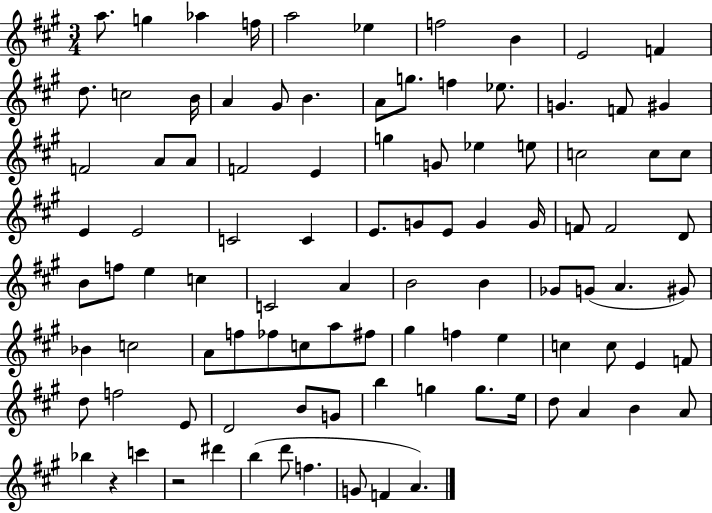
X:1
T:
M:3/4
L:1/8
K:A
a3/2 =g2 _a2 =f/2 | a4 _e2 | =f4 B2 | E4 =F2 |
d3/2 =c4 B/2 | A2 G B3 | A =g3/2 =f2 _e3/2 | =G3 =F ^G2 |
=F4 A A | =F4 E2 | =g2 =G _e2 =e | =c4 =c =c |
E2 E4 | =C4 =C2 | E3/2 =G E =G2 =G/2 | =F =F4 D |
B =f e2 =c2 | =C4 A2 | B4 B2 | _G (=G A3 ^G) |
_B2 =c4 | A =f _f =c a ^f | g2 =f2 e2 | =c2 =c E2 =F |
d =f4 E | D4 B =G | b2 =g2 =g3/2 e/2 | d A2 B2 A |
_b2 z2 =c'2 | z4 ^d'2 | (b2 d' =f3 | =G =F2 A3) |]